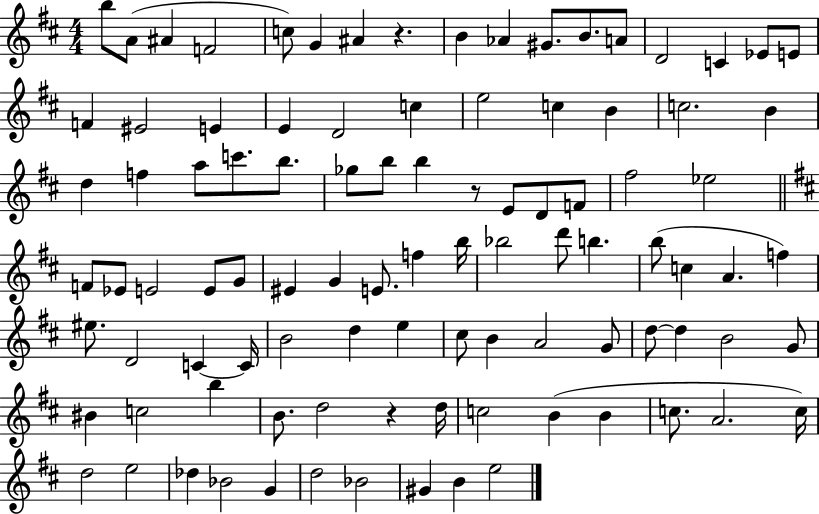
X:1
T:
M:4/4
L:1/8
K:D
b (A ^A2 =F4 | =c) G2 ^A2 z3 | B2 _A2 ^G3/2 B3/2 =A | D4 =C2 _E =E |
=F2 ^E4 =E2 | E2 D4 =c2 | e4 =c2 B2 | =c6 B2 |
d2 =f2 a =c'3/2 b3/2 | _g b b2 z E D =F | f4 _e4 ||
K:D
=F _E =E4 =E G | ^E2 G2 =E3/2 =f2 b/2 | _b4 d' =b3 | (b =c2 A3 =f2) |
^e3/2 D4 =C2- =C/2 | B4 d2 e2 | c B2 A4 G | d- d2 B4 G |
^B2 =c4 =b2 | B3/2 d4 z2 d/2 | =c4 (B2 B2 | =c3/2 A6 =c/2) |
d4 e4 | _d2 _B4 G2 | d4 _B4 | ^G2 B2 e4 |]